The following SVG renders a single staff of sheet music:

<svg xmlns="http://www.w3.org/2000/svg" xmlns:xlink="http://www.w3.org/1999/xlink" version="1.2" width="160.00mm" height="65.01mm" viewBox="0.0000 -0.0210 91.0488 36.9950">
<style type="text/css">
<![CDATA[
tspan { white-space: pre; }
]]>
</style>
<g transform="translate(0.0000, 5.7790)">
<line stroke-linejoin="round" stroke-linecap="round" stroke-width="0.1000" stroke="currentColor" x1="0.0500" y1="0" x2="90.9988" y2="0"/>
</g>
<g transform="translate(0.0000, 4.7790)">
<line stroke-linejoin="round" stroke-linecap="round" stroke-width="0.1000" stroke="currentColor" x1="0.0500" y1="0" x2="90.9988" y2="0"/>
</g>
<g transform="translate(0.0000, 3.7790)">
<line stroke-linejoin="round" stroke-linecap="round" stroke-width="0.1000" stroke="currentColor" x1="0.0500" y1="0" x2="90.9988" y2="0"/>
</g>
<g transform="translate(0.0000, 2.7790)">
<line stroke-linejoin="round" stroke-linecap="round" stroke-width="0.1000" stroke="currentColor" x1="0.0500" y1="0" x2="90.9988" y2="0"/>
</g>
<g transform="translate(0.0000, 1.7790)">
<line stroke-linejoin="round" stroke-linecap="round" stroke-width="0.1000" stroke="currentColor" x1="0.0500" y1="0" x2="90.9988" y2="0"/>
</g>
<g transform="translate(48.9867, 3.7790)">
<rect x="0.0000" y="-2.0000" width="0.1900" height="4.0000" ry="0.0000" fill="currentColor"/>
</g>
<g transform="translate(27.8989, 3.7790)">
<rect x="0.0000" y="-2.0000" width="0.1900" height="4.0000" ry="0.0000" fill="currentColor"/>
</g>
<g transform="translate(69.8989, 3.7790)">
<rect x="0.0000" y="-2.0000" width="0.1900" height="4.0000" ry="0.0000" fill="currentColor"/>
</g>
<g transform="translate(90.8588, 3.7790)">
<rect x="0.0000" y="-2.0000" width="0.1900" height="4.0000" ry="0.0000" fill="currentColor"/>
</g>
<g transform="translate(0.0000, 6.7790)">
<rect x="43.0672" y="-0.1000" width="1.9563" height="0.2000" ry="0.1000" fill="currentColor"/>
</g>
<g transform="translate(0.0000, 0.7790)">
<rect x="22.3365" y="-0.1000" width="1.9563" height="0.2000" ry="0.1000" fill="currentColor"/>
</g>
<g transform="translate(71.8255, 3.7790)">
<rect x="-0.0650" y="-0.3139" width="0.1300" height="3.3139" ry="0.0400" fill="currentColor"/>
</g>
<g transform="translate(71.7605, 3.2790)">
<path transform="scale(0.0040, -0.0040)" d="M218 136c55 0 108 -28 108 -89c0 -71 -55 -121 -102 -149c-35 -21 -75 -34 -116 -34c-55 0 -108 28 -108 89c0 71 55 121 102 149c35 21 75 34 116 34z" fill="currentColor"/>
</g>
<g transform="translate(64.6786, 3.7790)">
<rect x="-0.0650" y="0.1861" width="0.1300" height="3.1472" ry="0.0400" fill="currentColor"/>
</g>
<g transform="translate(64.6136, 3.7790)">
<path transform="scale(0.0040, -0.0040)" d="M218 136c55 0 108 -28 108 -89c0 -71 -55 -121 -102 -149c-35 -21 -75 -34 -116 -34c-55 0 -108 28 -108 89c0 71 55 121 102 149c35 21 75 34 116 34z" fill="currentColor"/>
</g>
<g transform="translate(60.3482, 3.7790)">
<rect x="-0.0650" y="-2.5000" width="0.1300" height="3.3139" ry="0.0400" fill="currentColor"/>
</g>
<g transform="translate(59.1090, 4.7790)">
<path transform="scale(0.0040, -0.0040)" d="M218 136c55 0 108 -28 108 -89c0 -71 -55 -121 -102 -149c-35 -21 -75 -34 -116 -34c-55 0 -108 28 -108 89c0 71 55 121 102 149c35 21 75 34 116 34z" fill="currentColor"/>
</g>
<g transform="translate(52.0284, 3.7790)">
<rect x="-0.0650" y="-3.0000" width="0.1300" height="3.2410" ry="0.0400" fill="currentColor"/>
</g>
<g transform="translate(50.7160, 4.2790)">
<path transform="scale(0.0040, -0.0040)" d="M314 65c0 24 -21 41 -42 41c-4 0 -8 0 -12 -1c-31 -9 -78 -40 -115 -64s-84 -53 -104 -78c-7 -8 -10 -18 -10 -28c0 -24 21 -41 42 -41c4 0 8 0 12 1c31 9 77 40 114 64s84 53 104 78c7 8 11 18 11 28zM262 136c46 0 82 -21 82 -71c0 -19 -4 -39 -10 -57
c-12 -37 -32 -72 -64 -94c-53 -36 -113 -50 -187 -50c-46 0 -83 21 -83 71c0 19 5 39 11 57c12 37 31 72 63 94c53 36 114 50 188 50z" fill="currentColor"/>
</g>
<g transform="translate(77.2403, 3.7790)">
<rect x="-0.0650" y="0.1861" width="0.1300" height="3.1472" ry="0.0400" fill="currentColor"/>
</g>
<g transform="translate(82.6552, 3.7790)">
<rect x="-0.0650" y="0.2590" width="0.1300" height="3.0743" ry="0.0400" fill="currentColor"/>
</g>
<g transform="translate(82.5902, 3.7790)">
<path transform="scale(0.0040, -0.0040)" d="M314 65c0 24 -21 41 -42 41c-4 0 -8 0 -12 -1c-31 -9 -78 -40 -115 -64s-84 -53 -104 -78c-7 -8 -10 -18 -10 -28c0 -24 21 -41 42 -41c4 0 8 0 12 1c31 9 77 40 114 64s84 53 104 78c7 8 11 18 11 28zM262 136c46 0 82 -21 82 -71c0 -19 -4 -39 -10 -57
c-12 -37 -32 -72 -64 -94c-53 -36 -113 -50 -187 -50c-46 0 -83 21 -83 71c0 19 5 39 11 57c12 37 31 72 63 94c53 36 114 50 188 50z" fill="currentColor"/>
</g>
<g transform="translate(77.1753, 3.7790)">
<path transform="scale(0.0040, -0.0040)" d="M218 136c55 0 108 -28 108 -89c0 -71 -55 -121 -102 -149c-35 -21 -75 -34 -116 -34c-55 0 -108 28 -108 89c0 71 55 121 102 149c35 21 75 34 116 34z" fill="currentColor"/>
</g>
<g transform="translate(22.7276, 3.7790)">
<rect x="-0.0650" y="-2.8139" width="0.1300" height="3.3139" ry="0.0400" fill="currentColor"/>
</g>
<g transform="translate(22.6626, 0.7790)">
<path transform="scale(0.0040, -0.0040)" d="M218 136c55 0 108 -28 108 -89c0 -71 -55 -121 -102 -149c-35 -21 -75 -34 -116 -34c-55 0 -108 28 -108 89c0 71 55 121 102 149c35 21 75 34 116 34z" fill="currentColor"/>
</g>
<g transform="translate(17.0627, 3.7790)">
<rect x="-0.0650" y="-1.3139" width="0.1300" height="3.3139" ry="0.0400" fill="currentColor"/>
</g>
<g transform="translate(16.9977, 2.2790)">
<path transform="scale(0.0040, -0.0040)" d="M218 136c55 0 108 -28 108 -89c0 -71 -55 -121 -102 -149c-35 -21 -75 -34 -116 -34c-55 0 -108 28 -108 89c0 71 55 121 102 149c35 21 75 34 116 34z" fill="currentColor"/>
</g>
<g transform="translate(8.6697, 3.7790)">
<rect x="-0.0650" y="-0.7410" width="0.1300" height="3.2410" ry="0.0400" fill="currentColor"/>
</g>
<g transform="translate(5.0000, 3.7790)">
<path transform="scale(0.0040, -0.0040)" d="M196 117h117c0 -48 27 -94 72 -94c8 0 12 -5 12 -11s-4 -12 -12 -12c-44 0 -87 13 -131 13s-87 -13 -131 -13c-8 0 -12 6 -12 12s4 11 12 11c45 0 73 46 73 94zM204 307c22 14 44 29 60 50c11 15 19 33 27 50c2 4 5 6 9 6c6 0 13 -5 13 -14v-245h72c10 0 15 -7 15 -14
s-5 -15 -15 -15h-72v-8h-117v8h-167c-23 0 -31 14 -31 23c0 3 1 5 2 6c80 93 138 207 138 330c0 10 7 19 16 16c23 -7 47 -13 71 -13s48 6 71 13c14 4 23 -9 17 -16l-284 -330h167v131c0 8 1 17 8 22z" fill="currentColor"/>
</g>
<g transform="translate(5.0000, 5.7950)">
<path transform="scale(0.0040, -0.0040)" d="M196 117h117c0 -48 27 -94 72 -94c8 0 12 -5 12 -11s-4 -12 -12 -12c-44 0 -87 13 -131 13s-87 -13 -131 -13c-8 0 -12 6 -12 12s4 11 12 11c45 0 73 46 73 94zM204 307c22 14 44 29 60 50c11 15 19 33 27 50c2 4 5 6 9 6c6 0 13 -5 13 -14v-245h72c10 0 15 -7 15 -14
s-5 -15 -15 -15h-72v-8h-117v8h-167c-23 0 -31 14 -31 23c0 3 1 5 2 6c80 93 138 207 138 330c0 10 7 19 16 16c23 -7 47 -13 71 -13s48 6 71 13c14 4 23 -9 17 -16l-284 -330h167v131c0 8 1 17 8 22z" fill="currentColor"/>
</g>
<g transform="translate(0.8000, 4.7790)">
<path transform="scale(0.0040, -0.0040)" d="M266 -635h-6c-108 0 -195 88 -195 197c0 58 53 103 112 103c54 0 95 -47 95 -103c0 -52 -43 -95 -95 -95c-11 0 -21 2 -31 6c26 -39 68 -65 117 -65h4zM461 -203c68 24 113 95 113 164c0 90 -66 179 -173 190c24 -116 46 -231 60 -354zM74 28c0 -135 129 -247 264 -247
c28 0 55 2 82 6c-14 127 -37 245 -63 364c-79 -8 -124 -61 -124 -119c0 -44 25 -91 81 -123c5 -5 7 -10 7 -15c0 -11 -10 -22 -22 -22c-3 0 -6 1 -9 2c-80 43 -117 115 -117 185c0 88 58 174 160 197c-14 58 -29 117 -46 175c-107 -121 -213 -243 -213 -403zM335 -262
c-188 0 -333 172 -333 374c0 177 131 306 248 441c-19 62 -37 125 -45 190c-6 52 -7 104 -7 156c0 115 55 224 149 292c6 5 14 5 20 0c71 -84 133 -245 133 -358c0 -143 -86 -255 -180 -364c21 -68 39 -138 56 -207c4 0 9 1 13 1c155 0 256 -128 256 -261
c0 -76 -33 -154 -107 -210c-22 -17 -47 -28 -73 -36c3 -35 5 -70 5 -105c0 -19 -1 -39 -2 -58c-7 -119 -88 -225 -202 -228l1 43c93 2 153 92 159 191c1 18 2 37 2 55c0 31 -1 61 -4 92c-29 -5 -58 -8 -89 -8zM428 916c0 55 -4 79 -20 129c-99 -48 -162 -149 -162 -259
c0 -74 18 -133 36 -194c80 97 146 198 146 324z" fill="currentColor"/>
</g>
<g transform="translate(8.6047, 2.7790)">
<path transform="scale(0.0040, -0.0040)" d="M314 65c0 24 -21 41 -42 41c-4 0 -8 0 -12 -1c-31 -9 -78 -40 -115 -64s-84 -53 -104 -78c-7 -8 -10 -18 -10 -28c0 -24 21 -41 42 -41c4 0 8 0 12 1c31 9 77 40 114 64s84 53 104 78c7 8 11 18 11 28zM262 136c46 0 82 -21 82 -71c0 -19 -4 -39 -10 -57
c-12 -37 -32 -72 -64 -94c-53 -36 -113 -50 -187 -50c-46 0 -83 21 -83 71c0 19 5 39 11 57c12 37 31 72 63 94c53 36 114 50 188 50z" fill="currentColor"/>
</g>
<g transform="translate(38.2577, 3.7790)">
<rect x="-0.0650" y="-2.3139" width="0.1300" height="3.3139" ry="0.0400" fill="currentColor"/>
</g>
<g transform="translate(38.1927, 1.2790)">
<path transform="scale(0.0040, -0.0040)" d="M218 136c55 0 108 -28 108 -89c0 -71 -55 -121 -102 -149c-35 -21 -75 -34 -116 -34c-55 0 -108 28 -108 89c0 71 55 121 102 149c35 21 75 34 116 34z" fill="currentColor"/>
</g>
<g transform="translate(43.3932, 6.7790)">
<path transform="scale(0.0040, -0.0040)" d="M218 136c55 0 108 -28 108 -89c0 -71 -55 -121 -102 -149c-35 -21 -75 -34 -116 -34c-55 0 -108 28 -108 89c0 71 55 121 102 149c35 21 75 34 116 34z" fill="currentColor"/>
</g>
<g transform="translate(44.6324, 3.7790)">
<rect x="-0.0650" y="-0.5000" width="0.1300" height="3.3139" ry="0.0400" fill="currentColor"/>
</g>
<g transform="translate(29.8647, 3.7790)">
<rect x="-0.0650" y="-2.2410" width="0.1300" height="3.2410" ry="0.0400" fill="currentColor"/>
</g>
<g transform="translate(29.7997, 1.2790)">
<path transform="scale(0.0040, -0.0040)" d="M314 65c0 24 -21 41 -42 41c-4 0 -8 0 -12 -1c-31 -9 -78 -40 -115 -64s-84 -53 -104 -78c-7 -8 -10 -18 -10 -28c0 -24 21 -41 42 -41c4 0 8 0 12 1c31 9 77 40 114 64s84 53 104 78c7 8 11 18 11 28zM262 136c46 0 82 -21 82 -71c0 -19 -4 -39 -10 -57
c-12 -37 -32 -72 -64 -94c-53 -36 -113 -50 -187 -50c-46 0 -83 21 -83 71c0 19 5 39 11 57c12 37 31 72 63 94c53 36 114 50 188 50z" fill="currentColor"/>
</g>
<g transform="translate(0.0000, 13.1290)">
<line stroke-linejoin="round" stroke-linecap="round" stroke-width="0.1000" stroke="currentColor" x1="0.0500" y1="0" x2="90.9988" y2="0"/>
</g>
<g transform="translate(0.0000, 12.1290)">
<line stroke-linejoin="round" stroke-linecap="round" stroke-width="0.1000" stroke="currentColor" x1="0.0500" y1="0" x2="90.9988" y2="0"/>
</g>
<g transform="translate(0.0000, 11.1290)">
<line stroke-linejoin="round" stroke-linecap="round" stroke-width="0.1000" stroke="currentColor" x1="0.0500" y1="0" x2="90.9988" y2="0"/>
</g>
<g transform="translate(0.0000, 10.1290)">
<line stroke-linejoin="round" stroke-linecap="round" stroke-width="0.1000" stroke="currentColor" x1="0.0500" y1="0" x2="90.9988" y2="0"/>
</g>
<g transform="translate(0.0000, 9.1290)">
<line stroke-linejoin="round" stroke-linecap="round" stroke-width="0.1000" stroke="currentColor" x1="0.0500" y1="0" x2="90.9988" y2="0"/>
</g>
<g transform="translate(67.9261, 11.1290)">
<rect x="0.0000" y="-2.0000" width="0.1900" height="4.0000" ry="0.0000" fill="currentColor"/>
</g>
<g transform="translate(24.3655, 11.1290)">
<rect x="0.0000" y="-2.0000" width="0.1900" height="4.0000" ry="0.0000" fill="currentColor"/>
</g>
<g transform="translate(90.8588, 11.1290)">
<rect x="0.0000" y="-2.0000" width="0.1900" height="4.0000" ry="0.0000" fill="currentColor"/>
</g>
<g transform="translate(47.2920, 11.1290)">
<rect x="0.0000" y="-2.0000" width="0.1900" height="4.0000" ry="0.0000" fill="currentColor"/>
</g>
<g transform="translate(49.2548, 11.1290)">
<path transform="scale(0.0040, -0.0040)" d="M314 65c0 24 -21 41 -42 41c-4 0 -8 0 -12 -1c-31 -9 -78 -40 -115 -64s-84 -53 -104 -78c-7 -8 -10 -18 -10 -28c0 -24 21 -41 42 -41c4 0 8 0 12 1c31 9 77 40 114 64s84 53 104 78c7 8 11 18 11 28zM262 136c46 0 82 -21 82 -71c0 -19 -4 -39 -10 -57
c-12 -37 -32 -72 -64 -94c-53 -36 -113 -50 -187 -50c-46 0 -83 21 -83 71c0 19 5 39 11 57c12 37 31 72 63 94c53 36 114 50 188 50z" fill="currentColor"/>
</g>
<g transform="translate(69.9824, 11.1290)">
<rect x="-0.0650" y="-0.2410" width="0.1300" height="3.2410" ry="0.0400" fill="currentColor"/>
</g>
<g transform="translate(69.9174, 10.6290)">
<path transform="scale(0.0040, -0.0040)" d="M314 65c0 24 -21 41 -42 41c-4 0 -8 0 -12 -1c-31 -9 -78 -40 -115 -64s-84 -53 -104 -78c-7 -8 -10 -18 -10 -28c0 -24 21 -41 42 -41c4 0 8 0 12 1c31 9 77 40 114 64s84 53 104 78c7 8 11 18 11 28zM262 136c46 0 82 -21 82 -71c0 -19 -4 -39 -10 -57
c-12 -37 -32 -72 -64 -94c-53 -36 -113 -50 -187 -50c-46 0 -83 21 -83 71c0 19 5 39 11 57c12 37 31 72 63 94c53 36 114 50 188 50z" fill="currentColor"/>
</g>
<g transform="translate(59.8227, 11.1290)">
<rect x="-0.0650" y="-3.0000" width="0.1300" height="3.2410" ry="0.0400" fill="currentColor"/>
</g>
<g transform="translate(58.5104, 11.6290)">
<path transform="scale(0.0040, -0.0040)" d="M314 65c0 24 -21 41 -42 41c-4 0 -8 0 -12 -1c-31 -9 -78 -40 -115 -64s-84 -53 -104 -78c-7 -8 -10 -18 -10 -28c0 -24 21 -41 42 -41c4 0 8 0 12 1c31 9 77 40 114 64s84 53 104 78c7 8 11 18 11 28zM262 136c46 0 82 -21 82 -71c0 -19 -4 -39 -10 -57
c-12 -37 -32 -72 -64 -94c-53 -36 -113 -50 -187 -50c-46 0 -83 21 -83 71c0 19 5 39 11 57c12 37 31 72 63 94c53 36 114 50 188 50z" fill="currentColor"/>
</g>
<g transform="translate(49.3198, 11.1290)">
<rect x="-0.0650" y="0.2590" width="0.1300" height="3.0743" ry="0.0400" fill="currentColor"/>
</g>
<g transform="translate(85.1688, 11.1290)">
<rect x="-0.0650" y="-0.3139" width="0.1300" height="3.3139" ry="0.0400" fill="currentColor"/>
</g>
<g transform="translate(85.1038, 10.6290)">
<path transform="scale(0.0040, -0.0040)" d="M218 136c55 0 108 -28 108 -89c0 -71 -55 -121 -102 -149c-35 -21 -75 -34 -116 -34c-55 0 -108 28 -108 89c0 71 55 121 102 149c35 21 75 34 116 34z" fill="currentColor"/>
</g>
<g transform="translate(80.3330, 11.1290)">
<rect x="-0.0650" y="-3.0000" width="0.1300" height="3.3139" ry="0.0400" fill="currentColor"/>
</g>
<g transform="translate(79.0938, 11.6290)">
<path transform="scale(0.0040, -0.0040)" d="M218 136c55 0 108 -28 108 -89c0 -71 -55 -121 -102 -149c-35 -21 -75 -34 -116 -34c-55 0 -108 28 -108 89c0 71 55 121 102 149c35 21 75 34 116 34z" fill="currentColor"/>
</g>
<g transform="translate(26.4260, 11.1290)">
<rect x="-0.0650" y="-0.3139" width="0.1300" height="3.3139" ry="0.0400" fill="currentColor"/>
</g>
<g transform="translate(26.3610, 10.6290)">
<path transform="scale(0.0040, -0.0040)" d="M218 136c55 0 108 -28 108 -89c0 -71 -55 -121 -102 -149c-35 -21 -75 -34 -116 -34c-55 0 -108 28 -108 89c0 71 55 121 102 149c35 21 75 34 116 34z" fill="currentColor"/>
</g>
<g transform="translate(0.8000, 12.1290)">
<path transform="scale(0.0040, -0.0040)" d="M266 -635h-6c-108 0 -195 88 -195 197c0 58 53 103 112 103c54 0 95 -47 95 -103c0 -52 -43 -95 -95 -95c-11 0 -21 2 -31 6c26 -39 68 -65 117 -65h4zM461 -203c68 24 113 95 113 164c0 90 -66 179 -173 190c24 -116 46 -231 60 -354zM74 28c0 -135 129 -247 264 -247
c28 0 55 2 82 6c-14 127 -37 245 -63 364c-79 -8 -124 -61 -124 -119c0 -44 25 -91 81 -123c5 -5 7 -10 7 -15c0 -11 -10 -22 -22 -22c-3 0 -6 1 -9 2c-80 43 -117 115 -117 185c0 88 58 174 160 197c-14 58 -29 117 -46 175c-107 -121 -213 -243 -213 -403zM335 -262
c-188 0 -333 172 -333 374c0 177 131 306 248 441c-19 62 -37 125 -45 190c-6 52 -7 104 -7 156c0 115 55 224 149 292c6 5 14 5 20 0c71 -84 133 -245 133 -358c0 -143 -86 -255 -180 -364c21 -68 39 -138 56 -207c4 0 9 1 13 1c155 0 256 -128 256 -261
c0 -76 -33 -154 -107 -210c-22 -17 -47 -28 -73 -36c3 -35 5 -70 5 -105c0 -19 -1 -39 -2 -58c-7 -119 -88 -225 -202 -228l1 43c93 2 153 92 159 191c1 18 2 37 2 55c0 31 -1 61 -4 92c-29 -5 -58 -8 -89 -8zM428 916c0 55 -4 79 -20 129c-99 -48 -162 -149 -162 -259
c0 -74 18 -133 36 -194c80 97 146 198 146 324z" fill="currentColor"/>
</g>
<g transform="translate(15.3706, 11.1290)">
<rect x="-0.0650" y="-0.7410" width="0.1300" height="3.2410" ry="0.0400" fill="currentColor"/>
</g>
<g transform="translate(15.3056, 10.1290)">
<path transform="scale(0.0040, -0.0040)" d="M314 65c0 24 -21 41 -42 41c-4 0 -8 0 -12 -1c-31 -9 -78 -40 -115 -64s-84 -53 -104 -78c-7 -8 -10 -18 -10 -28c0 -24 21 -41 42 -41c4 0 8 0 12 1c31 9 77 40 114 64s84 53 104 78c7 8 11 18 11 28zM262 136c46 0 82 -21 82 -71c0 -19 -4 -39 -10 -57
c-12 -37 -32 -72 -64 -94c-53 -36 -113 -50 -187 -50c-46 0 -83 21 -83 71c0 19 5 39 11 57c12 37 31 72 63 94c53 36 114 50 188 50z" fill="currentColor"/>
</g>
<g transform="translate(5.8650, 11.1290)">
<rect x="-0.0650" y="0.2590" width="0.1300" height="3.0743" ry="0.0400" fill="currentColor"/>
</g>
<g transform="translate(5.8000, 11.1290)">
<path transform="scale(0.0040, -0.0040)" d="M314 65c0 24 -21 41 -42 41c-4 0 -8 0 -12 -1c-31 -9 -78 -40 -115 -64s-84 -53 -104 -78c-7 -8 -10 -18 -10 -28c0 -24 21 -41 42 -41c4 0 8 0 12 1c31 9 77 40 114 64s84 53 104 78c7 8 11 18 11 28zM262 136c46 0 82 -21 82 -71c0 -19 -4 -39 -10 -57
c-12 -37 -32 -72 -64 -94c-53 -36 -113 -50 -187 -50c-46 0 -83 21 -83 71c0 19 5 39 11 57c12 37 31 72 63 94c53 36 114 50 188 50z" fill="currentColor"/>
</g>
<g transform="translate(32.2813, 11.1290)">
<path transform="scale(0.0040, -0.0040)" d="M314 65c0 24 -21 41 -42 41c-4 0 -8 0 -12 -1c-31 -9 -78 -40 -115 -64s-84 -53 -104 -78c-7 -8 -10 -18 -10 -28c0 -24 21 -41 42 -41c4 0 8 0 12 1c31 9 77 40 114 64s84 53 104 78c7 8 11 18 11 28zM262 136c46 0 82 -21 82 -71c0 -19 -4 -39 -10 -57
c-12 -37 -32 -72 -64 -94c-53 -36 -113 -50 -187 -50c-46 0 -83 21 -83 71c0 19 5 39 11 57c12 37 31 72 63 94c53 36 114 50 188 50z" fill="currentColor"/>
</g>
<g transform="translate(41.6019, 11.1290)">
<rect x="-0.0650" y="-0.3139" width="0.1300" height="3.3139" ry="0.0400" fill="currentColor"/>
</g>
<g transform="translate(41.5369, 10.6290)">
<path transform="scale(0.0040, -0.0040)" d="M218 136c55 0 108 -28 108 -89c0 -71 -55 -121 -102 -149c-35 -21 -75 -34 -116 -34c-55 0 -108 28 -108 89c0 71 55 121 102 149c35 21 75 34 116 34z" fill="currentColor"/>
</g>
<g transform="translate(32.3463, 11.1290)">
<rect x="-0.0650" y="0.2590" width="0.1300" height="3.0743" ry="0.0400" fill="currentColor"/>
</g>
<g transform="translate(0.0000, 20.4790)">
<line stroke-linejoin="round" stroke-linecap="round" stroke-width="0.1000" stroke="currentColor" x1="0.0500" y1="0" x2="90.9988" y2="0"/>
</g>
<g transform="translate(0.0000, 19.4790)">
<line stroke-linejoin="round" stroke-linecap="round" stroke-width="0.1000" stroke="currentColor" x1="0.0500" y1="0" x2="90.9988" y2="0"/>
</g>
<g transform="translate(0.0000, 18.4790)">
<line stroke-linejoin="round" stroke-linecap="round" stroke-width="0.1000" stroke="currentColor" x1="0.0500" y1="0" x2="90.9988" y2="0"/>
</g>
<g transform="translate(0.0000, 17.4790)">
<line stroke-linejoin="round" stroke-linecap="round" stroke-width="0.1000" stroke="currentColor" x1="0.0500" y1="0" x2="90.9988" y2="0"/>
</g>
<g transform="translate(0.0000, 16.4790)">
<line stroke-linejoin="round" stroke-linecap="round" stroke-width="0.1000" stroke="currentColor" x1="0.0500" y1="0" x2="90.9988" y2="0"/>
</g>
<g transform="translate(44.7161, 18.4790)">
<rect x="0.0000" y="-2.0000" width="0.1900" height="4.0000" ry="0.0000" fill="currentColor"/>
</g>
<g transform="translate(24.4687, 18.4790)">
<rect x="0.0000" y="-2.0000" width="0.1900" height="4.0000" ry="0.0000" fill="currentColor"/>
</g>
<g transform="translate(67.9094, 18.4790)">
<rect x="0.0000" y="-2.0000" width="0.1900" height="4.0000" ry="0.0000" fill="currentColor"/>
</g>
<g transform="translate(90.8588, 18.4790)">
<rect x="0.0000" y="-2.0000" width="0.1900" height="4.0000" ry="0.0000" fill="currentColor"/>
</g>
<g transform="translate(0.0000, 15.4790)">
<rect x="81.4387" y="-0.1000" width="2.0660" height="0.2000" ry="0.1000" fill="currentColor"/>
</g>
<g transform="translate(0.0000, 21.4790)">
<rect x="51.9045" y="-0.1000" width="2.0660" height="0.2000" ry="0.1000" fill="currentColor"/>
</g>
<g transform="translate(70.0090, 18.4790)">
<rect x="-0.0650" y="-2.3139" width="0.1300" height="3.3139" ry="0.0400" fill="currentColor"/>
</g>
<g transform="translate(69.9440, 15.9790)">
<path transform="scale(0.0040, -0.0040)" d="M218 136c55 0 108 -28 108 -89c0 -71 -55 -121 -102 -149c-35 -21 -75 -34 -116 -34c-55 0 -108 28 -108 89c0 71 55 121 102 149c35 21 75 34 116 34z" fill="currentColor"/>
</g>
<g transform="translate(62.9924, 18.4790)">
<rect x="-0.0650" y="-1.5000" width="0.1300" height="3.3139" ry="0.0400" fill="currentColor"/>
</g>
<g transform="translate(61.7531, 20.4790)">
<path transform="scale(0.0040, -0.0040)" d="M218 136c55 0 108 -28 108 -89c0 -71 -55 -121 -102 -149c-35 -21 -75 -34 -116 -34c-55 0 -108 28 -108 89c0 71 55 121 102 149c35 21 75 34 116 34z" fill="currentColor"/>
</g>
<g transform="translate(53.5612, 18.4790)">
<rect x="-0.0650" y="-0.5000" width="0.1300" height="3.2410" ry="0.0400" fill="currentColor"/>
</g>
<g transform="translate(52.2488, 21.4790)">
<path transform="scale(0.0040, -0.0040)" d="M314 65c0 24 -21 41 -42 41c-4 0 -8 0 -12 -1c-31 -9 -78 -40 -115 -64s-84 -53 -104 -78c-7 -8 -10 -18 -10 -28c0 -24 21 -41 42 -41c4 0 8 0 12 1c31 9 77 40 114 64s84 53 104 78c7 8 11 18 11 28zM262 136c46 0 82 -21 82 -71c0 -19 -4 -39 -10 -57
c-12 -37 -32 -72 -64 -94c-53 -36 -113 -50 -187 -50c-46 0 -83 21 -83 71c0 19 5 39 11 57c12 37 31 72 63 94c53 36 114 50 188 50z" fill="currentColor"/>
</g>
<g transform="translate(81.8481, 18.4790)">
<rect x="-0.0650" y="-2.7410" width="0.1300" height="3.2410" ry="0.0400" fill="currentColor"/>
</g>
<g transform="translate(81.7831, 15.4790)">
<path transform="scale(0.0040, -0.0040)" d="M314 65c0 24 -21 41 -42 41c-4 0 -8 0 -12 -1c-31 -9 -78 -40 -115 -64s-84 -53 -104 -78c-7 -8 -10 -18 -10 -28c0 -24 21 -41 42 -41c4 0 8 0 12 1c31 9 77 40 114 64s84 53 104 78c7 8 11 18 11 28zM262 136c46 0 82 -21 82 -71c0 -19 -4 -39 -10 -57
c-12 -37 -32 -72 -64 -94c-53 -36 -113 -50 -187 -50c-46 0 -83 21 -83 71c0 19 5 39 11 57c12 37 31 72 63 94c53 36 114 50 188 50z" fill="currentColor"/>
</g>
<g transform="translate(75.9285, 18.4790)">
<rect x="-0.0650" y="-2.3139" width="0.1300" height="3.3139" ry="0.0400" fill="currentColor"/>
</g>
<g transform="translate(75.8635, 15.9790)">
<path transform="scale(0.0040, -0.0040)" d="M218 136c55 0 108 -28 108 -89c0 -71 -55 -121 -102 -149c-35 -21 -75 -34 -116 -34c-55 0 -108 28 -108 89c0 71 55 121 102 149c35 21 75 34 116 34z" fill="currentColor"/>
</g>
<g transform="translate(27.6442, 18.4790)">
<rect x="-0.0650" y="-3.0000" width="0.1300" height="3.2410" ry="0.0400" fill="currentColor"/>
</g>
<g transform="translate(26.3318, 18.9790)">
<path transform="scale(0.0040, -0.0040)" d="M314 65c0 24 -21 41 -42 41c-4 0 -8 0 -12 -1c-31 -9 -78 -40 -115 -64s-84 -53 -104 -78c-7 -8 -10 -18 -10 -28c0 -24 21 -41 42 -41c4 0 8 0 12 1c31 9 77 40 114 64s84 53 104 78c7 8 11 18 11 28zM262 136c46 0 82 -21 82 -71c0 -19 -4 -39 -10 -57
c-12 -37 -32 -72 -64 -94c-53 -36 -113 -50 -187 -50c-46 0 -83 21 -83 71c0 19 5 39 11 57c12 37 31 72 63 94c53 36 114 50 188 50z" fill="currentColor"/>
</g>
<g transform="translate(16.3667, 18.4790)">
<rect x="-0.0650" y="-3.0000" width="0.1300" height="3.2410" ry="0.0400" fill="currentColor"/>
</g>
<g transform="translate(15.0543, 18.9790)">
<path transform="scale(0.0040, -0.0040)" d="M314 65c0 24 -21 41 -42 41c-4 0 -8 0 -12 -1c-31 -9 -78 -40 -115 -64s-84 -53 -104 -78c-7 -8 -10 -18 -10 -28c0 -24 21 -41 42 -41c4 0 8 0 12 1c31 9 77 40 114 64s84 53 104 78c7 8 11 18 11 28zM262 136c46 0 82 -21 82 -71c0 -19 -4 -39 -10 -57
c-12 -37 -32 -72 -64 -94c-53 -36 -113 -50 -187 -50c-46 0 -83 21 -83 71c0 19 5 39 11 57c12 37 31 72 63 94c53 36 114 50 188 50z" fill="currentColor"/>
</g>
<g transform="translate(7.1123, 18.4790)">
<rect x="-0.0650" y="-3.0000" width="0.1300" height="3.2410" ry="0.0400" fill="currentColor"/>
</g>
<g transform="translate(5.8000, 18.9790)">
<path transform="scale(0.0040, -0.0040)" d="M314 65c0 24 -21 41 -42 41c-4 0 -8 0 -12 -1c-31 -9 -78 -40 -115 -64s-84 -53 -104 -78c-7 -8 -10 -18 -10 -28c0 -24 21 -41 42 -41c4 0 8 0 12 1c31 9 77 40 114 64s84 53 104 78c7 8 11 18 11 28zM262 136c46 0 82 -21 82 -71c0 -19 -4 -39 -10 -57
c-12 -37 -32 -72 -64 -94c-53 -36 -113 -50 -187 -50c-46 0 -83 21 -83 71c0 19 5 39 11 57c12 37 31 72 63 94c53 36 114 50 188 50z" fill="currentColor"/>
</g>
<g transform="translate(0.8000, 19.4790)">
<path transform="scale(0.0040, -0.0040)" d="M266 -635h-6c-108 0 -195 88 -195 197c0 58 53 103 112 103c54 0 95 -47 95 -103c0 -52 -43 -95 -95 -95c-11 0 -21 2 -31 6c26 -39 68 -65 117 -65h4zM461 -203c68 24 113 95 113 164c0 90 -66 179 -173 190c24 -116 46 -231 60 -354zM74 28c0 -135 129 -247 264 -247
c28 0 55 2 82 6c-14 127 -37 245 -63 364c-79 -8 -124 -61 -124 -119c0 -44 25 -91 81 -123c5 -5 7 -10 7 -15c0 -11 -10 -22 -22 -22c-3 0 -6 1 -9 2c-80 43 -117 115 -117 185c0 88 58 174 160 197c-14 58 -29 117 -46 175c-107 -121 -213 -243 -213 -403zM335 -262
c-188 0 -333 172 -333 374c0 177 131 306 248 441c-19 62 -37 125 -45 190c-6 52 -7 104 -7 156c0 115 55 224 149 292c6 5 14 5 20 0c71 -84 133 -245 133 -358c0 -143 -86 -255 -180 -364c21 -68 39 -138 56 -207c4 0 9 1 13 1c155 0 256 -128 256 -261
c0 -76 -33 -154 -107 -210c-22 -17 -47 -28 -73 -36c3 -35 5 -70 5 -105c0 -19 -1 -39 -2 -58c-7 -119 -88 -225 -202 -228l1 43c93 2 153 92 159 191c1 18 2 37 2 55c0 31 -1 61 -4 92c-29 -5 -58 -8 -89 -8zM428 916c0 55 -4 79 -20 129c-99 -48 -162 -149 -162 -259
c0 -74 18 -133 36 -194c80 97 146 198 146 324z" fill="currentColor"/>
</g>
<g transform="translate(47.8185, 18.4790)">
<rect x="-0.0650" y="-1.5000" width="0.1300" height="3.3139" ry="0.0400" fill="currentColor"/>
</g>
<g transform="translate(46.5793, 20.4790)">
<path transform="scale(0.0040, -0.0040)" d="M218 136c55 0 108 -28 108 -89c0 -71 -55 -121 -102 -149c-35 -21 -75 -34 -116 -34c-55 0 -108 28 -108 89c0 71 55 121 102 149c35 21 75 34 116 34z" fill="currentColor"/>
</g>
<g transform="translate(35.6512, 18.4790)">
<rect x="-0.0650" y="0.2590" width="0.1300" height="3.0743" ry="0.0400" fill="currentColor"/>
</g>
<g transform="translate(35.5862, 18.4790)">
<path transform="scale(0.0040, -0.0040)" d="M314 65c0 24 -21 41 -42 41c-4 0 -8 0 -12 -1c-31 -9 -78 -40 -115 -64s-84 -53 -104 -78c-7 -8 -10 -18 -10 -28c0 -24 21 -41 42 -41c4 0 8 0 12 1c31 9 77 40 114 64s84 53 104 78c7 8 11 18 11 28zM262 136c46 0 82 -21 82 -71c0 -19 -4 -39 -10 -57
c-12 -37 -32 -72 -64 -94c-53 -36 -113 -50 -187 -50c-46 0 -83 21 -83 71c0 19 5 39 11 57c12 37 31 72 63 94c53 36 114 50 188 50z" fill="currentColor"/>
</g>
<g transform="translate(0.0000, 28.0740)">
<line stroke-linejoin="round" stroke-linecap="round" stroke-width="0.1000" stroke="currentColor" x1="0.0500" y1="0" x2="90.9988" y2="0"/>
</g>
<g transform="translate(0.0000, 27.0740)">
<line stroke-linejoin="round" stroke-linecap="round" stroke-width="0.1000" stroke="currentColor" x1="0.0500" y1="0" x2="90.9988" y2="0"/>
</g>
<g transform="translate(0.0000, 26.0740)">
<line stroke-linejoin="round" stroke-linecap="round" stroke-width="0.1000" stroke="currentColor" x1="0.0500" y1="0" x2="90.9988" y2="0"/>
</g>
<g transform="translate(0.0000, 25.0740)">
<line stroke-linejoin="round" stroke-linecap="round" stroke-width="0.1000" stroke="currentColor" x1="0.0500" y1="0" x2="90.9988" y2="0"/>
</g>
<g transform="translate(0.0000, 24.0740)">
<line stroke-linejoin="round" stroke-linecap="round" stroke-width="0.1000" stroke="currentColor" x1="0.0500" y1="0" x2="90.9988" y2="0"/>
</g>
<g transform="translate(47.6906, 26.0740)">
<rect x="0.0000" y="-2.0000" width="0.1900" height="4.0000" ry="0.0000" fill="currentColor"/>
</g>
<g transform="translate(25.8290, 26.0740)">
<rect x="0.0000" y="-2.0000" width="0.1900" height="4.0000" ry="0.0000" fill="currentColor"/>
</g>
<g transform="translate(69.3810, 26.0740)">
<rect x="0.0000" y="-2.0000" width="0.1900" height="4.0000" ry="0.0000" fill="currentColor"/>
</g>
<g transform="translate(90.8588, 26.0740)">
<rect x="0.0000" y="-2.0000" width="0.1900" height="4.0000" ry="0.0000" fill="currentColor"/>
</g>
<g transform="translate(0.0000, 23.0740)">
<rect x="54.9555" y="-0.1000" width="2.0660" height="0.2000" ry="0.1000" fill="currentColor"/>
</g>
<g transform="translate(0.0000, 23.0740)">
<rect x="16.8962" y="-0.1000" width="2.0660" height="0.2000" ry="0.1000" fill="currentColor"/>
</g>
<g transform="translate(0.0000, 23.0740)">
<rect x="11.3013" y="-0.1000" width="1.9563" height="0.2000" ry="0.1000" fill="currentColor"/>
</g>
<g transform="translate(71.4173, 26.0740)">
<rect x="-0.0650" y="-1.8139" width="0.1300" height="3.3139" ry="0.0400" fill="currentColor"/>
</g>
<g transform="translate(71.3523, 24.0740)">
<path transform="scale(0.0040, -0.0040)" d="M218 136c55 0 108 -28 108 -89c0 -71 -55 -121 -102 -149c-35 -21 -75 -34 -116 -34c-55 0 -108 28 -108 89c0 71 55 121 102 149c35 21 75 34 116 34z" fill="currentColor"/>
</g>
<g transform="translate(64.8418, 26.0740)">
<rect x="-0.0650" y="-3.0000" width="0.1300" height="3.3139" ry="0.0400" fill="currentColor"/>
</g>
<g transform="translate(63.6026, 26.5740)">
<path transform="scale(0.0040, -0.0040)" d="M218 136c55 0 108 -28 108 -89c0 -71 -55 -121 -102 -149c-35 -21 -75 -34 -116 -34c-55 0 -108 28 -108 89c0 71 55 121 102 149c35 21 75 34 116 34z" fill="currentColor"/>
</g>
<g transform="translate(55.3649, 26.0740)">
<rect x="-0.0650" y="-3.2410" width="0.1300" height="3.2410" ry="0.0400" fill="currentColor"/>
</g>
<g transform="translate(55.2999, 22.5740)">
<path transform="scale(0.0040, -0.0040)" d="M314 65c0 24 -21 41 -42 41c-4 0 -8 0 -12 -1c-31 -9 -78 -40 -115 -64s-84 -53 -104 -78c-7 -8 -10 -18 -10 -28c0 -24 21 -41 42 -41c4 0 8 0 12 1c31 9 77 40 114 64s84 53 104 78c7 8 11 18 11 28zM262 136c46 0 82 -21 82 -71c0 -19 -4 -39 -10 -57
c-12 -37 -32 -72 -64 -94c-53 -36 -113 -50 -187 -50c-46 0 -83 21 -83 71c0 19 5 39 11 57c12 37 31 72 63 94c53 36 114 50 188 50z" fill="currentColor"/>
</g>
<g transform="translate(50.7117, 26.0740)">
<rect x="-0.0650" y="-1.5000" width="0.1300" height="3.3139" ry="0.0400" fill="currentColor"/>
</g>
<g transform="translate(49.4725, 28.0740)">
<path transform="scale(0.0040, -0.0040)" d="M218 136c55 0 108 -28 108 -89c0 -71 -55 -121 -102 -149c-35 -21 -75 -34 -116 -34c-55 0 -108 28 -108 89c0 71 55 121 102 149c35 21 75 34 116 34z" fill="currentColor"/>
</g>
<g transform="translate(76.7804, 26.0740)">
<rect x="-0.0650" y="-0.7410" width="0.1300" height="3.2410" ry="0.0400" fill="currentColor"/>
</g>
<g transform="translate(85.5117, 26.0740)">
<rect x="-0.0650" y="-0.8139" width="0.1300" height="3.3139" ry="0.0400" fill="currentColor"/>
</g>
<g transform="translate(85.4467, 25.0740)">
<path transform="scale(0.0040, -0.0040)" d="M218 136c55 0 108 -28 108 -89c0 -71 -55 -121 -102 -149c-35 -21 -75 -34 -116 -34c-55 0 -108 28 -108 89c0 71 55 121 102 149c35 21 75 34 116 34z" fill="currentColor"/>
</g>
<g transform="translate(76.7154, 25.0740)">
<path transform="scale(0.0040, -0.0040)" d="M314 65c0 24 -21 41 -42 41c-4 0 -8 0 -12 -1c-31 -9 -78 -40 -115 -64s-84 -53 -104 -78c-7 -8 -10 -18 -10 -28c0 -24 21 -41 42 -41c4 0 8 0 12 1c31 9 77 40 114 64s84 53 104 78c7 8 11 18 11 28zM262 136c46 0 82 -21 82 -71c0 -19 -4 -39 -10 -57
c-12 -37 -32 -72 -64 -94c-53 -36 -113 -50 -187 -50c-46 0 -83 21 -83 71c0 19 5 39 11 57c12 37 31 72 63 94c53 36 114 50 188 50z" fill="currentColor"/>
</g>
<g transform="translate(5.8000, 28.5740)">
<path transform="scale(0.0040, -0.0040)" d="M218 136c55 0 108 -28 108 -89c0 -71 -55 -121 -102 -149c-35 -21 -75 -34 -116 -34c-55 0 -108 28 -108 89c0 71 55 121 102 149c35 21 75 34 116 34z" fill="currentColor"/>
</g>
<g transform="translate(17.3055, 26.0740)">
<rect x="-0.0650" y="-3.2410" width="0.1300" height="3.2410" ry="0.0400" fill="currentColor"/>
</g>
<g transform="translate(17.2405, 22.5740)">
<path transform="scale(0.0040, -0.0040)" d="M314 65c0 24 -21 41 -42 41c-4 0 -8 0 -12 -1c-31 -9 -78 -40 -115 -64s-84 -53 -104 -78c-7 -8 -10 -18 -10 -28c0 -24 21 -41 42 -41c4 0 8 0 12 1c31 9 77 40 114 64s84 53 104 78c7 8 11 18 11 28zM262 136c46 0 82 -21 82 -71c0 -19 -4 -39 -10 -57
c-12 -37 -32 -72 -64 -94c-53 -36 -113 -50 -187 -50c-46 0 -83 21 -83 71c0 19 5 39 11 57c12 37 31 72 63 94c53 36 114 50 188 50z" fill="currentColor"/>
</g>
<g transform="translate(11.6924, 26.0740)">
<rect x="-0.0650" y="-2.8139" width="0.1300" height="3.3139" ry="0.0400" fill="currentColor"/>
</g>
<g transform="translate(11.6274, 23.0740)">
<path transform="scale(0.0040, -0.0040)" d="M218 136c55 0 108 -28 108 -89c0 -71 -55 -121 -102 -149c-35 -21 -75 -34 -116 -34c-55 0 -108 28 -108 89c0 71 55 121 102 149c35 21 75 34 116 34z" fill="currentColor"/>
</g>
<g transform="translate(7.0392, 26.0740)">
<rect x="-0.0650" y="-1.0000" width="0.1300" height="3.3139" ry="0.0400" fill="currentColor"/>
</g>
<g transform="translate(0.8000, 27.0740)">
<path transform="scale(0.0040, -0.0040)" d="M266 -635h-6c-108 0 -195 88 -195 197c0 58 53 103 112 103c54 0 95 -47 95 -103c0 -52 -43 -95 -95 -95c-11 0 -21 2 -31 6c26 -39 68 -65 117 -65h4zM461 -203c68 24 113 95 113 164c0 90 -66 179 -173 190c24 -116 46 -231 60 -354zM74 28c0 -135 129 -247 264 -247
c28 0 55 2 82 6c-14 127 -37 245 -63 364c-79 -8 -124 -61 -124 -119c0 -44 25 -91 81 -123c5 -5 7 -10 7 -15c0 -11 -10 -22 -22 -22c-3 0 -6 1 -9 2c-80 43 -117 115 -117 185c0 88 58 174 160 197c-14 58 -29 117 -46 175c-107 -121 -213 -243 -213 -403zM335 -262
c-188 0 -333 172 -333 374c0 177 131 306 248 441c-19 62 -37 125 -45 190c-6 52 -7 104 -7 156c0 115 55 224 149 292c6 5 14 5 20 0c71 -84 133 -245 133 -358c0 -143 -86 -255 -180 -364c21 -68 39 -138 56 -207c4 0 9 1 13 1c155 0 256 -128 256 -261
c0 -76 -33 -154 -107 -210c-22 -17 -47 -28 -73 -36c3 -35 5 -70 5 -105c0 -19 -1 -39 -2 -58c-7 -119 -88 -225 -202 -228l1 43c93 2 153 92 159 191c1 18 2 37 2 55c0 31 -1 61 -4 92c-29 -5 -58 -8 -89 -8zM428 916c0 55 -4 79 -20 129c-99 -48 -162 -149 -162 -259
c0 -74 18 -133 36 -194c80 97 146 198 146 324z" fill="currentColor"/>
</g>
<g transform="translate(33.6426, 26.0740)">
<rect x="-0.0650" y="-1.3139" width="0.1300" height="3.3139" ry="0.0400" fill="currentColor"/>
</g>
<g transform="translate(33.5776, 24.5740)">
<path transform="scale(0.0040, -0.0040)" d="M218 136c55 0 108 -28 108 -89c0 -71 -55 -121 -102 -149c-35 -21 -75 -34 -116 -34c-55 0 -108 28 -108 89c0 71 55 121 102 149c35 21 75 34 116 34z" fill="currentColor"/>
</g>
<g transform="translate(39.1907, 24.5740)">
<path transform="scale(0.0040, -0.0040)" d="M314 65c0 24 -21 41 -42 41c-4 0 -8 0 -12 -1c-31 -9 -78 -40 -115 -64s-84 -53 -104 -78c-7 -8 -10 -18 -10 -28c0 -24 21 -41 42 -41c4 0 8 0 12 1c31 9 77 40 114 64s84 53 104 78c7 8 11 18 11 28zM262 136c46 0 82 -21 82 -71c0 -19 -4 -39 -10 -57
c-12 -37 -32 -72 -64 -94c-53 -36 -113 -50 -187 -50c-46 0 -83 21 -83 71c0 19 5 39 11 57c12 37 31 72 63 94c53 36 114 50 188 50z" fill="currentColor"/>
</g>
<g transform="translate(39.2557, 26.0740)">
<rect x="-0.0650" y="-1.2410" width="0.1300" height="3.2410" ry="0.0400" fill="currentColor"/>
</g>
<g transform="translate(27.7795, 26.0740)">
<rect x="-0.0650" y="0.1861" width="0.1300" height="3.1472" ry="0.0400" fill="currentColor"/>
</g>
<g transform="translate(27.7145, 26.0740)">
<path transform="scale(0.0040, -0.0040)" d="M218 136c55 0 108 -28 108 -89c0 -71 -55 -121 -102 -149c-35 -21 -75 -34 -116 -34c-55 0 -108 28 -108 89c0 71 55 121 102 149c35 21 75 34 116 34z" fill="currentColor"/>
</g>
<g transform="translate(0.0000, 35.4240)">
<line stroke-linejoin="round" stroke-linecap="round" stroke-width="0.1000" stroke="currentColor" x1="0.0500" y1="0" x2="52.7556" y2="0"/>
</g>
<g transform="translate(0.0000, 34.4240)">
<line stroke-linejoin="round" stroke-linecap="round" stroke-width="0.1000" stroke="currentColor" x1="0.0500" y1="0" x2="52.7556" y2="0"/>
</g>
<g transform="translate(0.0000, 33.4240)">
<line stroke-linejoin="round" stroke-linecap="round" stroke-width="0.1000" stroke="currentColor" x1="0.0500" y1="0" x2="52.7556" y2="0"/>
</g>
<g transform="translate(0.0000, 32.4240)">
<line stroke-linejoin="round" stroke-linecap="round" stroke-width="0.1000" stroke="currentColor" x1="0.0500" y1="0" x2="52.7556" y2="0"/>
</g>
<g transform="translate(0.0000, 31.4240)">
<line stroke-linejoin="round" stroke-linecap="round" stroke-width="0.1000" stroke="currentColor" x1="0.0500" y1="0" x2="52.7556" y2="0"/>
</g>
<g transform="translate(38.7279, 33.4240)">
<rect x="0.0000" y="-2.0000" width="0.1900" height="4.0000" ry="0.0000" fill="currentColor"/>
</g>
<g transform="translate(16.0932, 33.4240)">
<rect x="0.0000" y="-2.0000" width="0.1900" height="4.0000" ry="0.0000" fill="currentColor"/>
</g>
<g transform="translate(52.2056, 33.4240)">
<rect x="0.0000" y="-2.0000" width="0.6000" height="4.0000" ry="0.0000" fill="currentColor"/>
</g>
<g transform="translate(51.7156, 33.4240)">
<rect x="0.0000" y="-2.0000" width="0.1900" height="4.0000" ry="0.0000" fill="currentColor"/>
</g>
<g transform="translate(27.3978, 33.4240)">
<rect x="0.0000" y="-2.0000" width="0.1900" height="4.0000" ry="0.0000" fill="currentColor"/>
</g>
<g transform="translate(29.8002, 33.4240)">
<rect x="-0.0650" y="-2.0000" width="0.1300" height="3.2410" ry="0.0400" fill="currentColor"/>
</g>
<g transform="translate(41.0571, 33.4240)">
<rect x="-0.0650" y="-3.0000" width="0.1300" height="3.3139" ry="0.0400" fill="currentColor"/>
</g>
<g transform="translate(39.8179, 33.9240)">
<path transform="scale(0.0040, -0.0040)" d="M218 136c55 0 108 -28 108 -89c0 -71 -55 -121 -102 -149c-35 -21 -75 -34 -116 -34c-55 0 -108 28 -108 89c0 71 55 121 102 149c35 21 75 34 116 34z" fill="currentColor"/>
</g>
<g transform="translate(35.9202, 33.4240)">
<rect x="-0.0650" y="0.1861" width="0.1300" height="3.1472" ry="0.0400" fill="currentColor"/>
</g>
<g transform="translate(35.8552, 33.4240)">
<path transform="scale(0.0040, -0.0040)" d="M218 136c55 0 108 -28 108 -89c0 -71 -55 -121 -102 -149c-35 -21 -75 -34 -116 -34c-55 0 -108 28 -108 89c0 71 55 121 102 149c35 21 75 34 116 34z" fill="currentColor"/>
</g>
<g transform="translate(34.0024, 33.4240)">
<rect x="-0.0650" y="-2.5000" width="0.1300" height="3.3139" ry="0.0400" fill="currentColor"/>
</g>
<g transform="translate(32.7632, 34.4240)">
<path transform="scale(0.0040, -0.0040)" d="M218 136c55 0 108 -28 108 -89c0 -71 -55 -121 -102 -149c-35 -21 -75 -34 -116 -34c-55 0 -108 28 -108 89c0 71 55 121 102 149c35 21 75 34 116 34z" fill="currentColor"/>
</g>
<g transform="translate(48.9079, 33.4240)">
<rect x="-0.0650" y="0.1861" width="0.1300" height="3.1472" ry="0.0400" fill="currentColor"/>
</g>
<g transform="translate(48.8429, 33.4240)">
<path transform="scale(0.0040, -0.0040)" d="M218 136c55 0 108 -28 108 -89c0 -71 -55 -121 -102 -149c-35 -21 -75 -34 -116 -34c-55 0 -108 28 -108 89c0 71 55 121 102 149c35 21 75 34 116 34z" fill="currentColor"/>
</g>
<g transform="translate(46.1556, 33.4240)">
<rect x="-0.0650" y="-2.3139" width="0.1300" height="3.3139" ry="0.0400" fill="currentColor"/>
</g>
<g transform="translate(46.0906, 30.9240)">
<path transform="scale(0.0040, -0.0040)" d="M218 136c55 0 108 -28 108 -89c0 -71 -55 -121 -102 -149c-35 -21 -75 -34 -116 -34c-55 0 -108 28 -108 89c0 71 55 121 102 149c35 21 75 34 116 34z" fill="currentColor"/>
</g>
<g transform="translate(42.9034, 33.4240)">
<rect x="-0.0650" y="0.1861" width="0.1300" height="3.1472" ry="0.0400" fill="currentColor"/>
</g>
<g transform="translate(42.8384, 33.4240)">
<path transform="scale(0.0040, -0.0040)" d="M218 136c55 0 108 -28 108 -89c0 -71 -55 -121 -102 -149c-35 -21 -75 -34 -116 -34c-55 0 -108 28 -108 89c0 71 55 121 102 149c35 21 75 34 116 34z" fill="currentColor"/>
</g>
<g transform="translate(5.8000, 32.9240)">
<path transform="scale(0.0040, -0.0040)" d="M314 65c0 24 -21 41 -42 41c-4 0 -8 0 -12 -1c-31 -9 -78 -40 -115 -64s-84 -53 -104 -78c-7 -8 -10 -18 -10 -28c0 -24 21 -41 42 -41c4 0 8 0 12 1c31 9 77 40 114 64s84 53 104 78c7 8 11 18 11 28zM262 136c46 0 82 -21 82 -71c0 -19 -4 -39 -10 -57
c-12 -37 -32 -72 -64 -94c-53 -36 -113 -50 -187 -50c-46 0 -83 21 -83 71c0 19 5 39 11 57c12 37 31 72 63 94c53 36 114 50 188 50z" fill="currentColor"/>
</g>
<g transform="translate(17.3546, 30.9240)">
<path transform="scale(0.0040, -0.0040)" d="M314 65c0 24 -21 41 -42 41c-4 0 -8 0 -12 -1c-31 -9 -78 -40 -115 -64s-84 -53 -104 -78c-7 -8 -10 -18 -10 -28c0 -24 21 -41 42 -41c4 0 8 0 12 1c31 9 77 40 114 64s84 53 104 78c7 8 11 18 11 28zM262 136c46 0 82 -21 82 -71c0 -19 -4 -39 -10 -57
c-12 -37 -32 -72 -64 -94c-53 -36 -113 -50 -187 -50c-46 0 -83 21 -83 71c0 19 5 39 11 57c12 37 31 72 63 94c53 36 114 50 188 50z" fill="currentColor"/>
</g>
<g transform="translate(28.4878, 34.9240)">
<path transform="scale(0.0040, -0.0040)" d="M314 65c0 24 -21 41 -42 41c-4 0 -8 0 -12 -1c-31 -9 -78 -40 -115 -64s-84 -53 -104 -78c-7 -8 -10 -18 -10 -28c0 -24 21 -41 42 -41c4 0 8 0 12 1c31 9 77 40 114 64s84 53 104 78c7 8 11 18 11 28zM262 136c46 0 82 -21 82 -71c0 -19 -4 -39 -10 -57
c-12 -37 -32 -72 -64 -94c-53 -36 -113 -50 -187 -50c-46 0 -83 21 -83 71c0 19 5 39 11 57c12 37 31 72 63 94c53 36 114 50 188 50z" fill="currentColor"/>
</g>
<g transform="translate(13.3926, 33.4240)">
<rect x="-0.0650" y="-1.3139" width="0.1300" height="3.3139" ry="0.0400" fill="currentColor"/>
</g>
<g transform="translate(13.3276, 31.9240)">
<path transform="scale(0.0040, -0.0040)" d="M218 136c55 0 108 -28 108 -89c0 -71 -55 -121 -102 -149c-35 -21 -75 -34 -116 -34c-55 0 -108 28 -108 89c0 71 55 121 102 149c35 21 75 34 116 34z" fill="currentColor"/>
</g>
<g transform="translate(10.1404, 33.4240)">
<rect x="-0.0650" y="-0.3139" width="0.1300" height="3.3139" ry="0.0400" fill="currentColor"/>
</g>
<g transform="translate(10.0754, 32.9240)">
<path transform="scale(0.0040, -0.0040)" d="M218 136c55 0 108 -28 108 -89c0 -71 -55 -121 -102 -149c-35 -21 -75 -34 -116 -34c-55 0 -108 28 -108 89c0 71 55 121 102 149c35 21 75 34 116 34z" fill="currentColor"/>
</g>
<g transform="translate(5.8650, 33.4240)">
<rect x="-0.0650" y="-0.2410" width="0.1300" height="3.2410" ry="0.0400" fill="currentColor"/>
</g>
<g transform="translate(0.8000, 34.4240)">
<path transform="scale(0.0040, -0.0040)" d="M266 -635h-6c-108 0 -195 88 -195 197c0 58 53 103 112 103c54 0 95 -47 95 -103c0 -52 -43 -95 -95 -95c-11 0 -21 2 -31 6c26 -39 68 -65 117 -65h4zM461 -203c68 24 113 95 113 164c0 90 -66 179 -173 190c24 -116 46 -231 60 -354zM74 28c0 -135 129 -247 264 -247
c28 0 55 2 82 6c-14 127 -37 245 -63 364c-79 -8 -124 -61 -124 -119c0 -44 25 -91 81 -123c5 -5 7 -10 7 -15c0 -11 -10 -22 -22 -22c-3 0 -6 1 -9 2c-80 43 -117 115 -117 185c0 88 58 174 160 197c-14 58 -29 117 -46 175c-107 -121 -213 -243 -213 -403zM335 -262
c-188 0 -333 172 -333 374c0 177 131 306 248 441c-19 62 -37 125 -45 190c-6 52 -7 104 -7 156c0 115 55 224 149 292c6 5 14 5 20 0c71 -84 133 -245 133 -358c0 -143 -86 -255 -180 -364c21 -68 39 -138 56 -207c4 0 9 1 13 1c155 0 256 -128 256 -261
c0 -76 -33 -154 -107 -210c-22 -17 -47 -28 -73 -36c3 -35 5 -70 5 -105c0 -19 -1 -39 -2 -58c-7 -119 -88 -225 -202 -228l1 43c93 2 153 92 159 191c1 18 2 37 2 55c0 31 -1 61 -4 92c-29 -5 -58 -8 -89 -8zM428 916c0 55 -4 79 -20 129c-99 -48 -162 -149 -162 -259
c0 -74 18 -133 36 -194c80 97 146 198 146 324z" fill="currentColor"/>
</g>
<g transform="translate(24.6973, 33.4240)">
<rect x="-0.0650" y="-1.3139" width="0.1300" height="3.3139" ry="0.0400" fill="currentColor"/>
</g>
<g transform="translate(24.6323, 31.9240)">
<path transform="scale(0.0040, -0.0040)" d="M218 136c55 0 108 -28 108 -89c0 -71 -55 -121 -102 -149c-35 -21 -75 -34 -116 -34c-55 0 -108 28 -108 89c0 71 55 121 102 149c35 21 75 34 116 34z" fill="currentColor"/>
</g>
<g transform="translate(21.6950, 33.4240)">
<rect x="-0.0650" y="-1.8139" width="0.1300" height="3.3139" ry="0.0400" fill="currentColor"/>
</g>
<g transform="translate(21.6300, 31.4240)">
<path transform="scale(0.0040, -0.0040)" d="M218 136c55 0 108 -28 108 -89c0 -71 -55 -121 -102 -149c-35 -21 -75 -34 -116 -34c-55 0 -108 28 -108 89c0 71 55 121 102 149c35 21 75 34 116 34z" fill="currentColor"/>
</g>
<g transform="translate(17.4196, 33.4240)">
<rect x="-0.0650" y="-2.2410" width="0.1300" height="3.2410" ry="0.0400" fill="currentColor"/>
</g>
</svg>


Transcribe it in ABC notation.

X:1
T:
M:4/4
L:1/8
K:C
d4 e2 a2 | g4 g2 C2 | A4 G2 B2 | c2 B2 B4 |
B4 d4 | c2 B4 c2 | B4 A4 | c4 A2 c2 |
A4 A4 | A4 B4 | E2 C4 E2 | g2 g2 a4 |
D2 a2 b4 | B2 e2 e4 | E2 b4 A2 | f2 d4 d2 |
c4 c2 e2 | g4 f2 e2 | F4 G2 B2 | A2 B2 g2 B2 |]